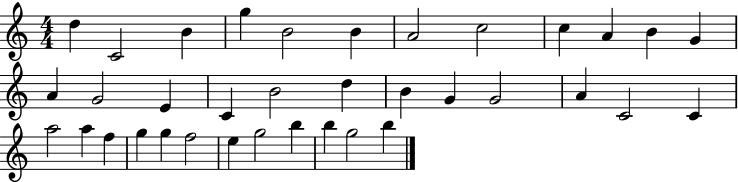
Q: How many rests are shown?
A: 0